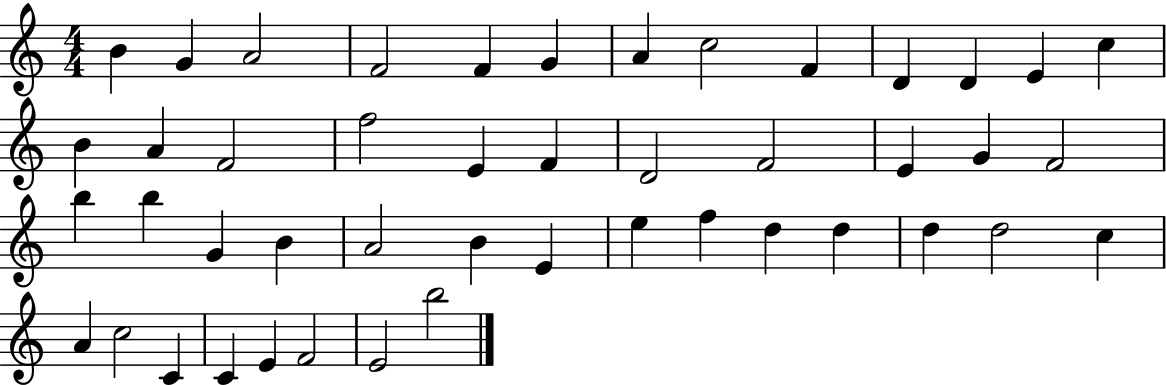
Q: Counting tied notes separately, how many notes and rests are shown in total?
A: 46